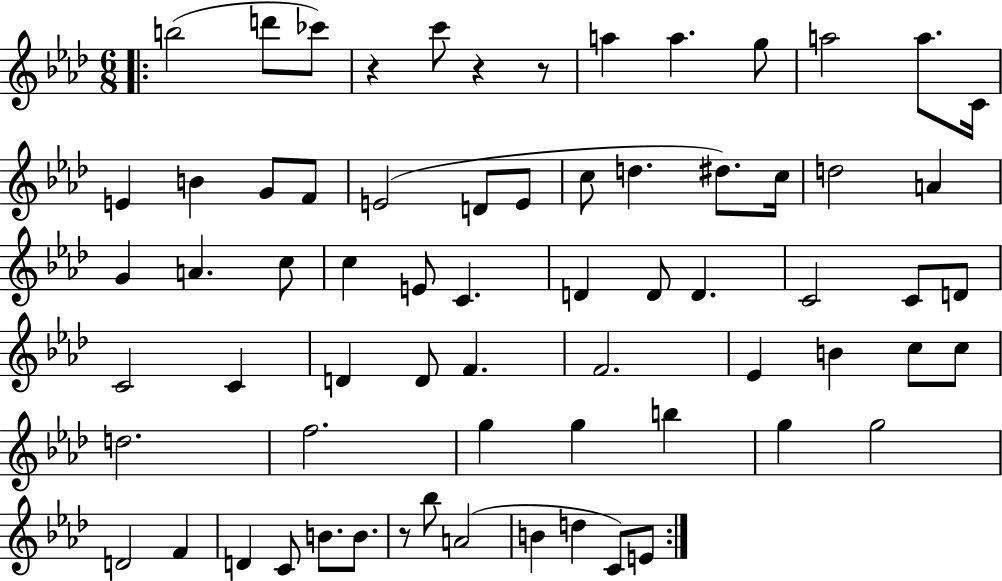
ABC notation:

X:1
T:
M:6/8
L:1/8
K:Ab
|: (=b4 =d' _c') | z2 c' z2 z | =a2 =a3 g | =a4 =a3/2 C/2 |
=E2 =B2 G F | (=E4 =D =E | c =d3 ^d3/2) c/2 | =d4 =A2 |
G2 =A3 c | c2 =E C3 | =D2 =D =D3 | C4 C =D |
C4 C2 | =D2 =D F3 | F6 | E2 =B2 c c |
=d6 | f6 | g2 g2 =b2 | g2 g4 |
=D4 F2 | =D2 C =B3/2 =B3/2 | z b (=A4 | =B2 =d2 C) =E :|